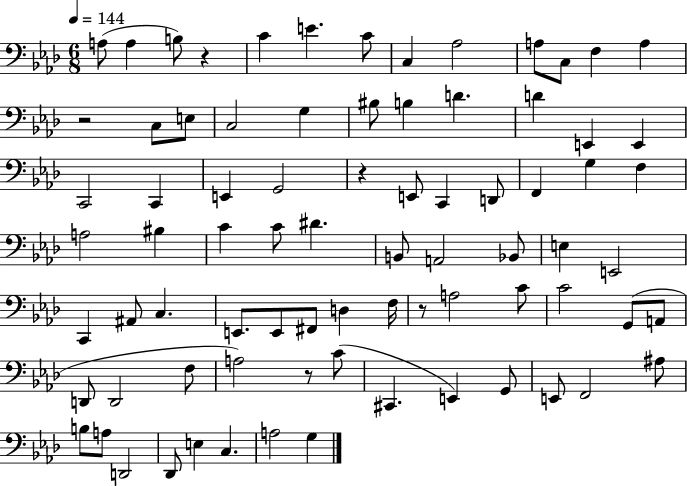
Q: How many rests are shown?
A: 5